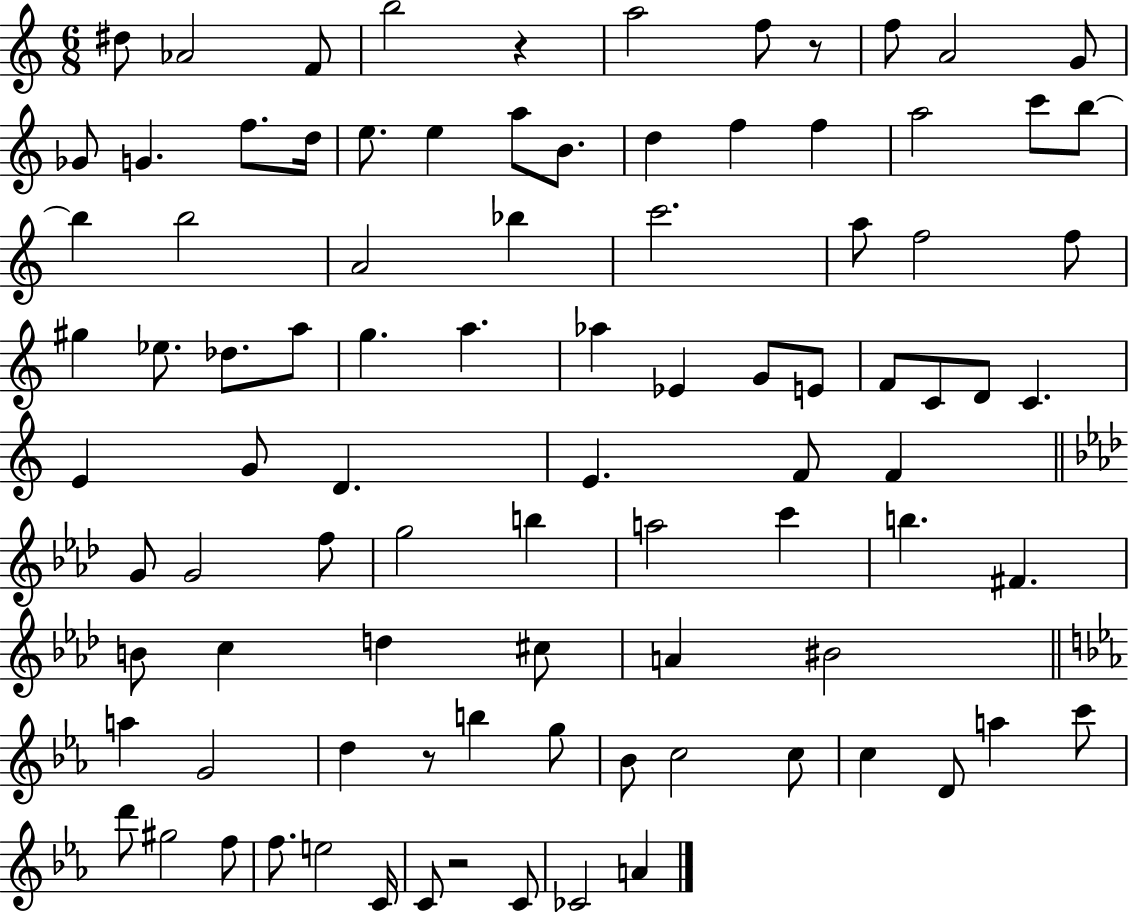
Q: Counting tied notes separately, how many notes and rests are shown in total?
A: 92